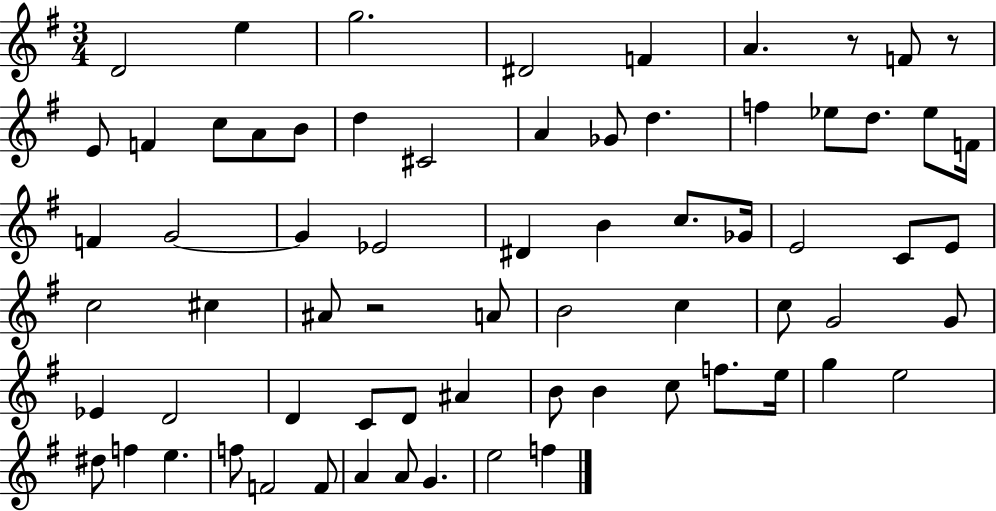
{
  \clef treble
  \numericTimeSignature
  \time 3/4
  \key g \major
  d'2 e''4 | g''2. | dis'2 f'4 | a'4. r8 f'8 r8 | \break e'8 f'4 c''8 a'8 b'8 | d''4 cis'2 | a'4 ges'8 d''4. | f''4 ees''8 d''8. ees''8 f'16 | \break f'4 g'2~ | g'4 ees'2 | dis'4 b'4 c''8. ges'16 | e'2 c'8 e'8 | \break c''2 cis''4 | ais'8 r2 a'8 | b'2 c''4 | c''8 g'2 g'8 | \break ees'4 d'2 | d'4 c'8 d'8 ais'4 | b'8 b'4 c''8 f''8. e''16 | g''4 e''2 | \break dis''8 f''4 e''4. | f''8 f'2 f'8 | a'4 a'8 g'4. | e''2 f''4 | \break \bar "|."
}